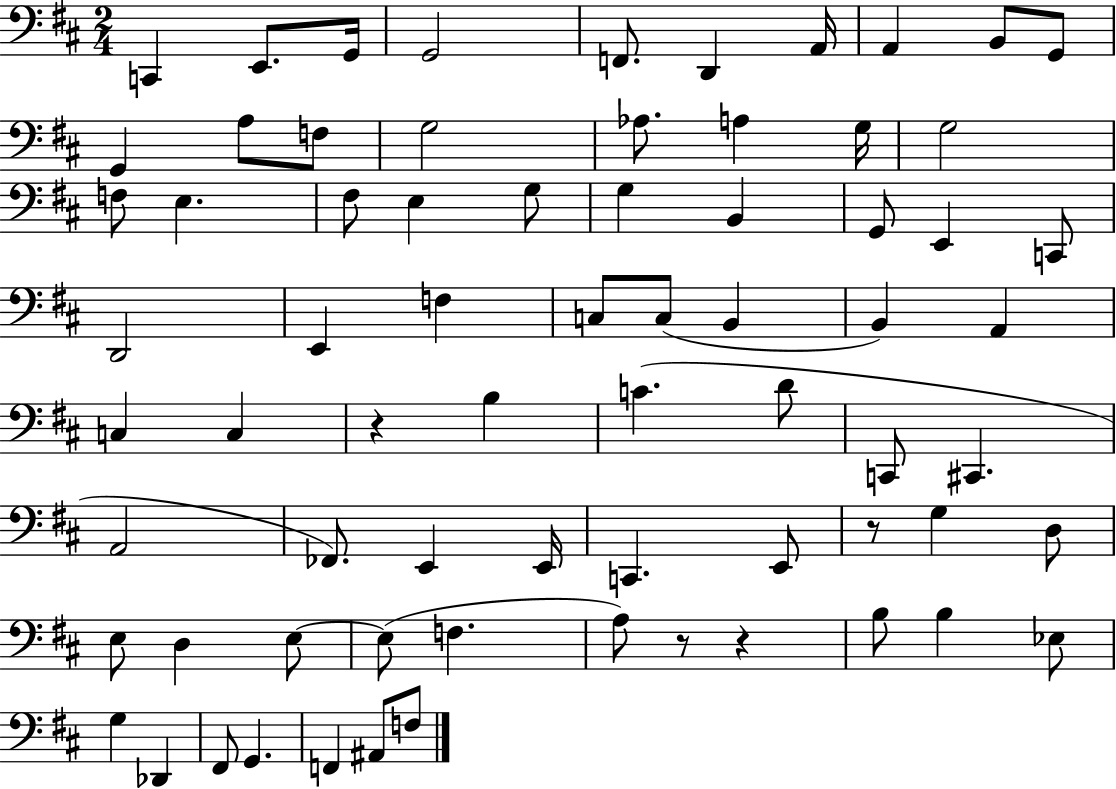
X:1
T:
M:2/4
L:1/8
K:D clef=bass
=C,,2 E,,3/2 G,,/2 | G,,4 | =F,,3/2 D,,2 A,,/2 | A,,2 B,, G,, |
G,,2 A, =F, | G,4 | _A,3/2 =A,2 G,/2 | G,4 |
=F, E,3 | F, E,2 G, | G,2 B,,2 | G,, E,,2 =C,, |
D,,4 | E,,2 =F,2 | =C, (=C, B,,2 | B,,2) A,,2 |
=C,2 =C,2 | z2 B,2 | (=C3 D | =C,, ^C,,3 |
A,,4 | _F,,3/2) E,,2 E,,/2 | =C,,3 E,, | z G,2 D, |
E, D,2 E,- | (E, =F,3 | A,) z z2 | B, B,2 _E, |
G,2 _D,,2 | F,, G,,3 | =F,,2 ^A,, =F, |]